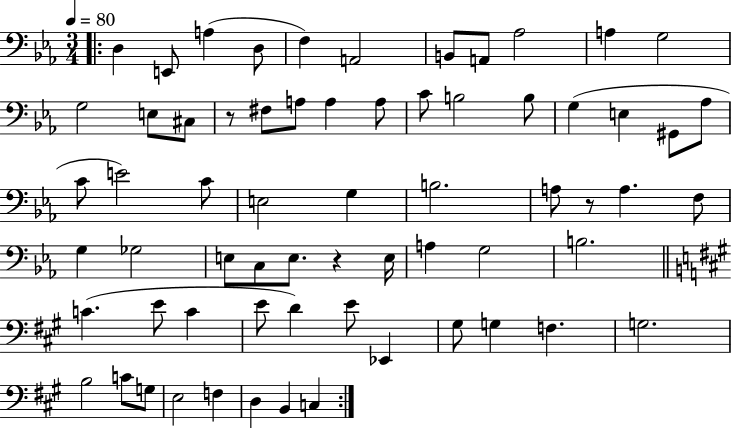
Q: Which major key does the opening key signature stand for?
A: Eb major